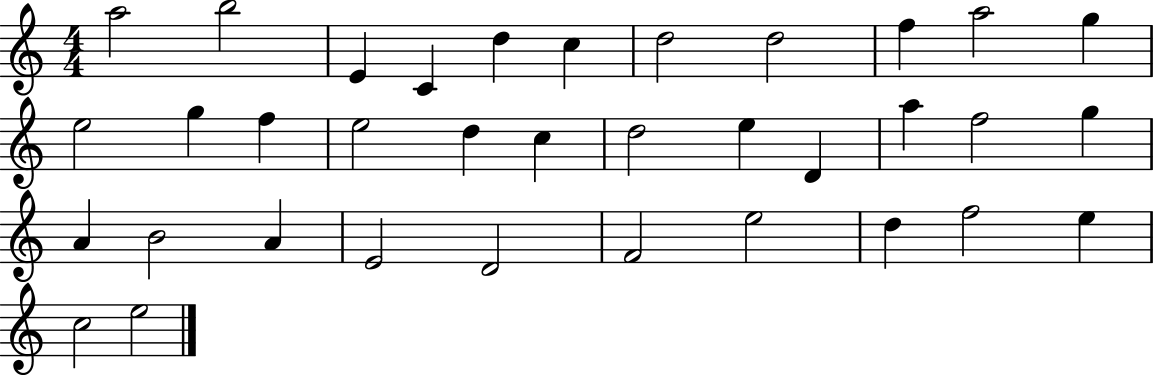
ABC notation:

X:1
T:
M:4/4
L:1/8
K:C
a4 b4 | E2 C2 d2 c2 | d4 d4 | f2 a4 g2 |
e4 g2 f2 | e4 d2 c2 | d4 e2 D2 | a2 f4 g2 |
A2 B4 A2 | E4 D4 | F4 e4 | d2 f4 e2 |
c4 e4 |]